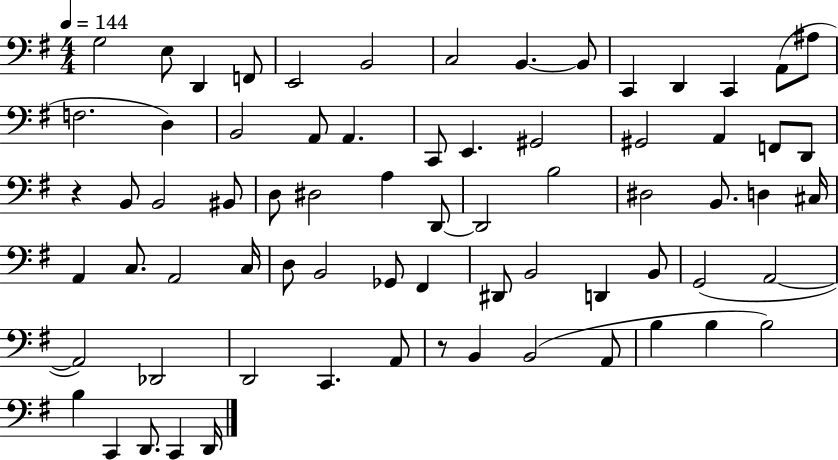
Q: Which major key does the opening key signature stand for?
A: G major